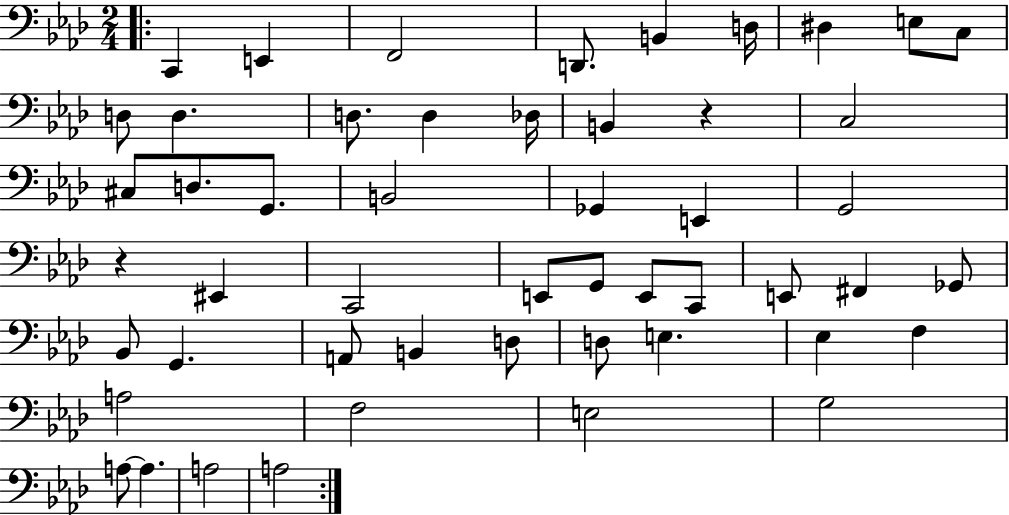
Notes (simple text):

C2/q E2/q F2/h D2/e. B2/q D3/s D#3/q E3/e C3/e D3/e D3/q. D3/e. D3/q Db3/s B2/q R/q C3/h C#3/e D3/e. G2/e. B2/h Gb2/q E2/q G2/h R/q E#2/q C2/h E2/e G2/e E2/e C2/e E2/e F#2/q Gb2/e Bb2/e G2/q. A2/e B2/q D3/e D3/e E3/q. Eb3/q F3/q A3/h F3/h E3/h G3/h A3/e A3/q. A3/h A3/h